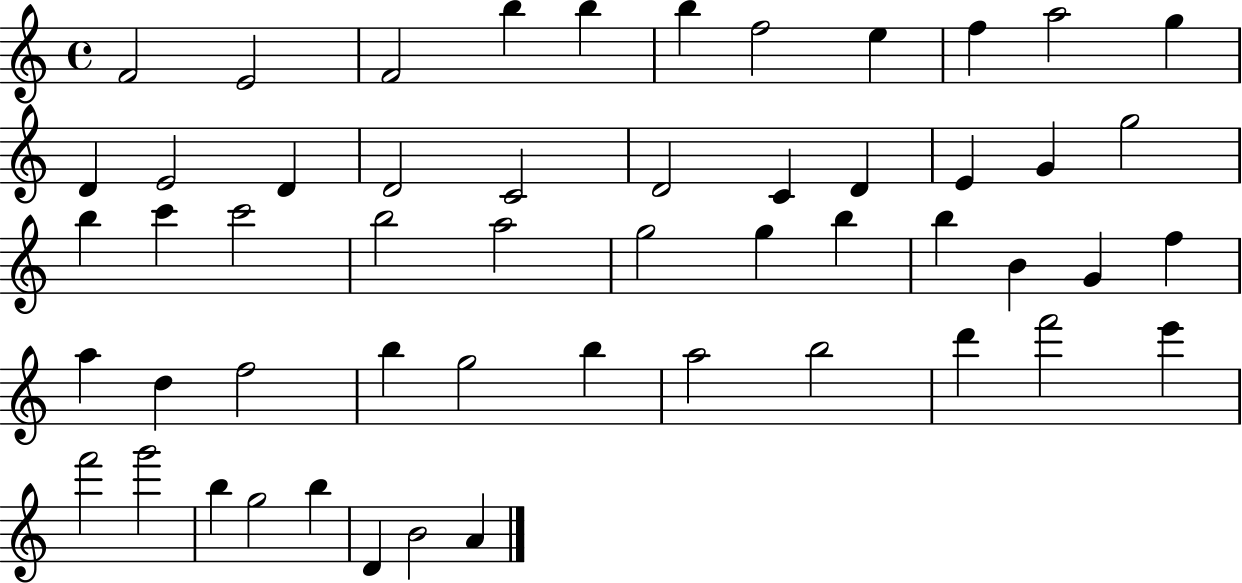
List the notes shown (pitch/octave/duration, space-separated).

F4/h E4/h F4/h B5/q B5/q B5/q F5/h E5/q F5/q A5/h G5/q D4/q E4/h D4/q D4/h C4/h D4/h C4/q D4/q E4/q G4/q G5/h B5/q C6/q C6/h B5/h A5/h G5/h G5/q B5/q B5/q B4/q G4/q F5/q A5/q D5/q F5/h B5/q G5/h B5/q A5/h B5/h D6/q F6/h E6/q F6/h G6/h B5/q G5/h B5/q D4/q B4/h A4/q